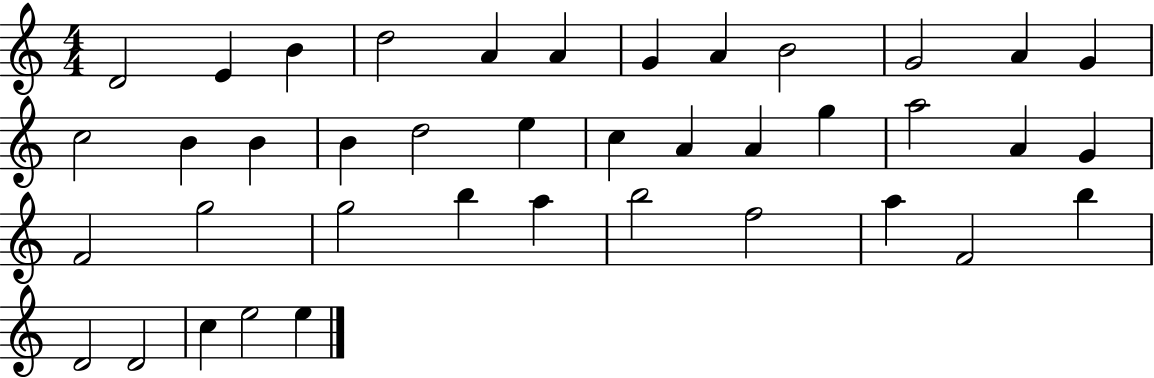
{
  \clef treble
  \numericTimeSignature
  \time 4/4
  \key c \major
  d'2 e'4 b'4 | d''2 a'4 a'4 | g'4 a'4 b'2 | g'2 a'4 g'4 | \break c''2 b'4 b'4 | b'4 d''2 e''4 | c''4 a'4 a'4 g''4 | a''2 a'4 g'4 | \break f'2 g''2 | g''2 b''4 a''4 | b''2 f''2 | a''4 f'2 b''4 | \break d'2 d'2 | c''4 e''2 e''4 | \bar "|."
}